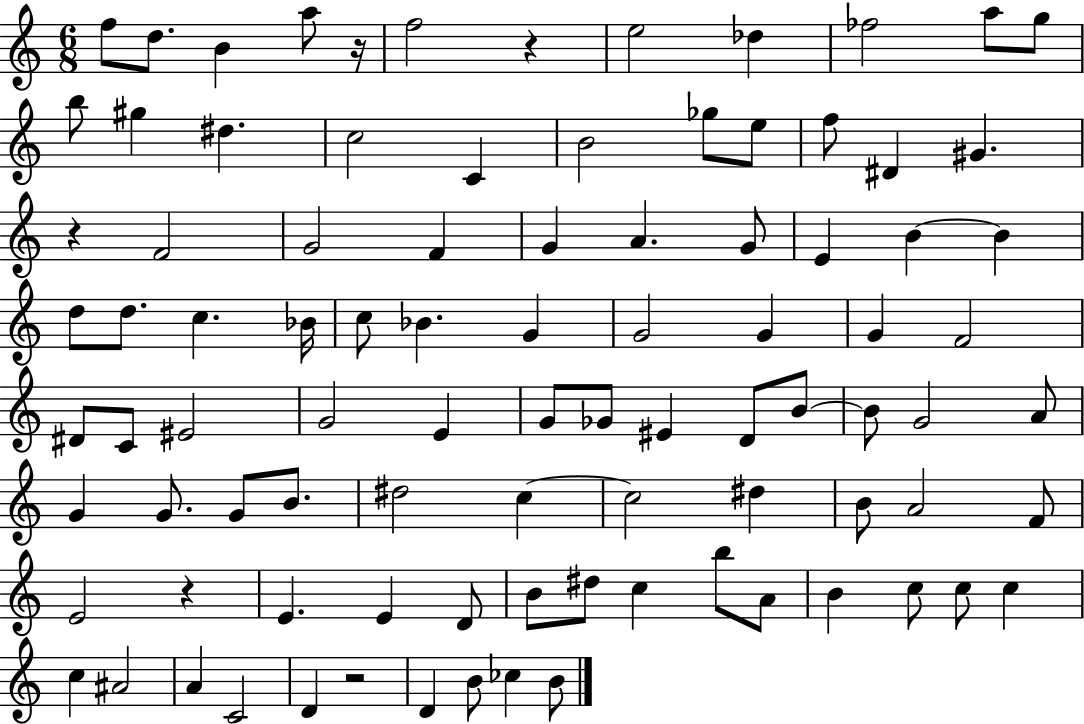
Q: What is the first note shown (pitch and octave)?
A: F5